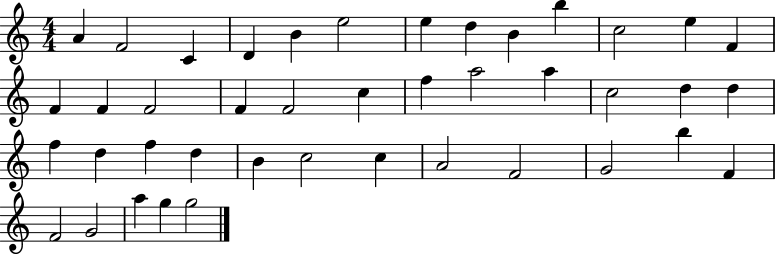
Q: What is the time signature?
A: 4/4